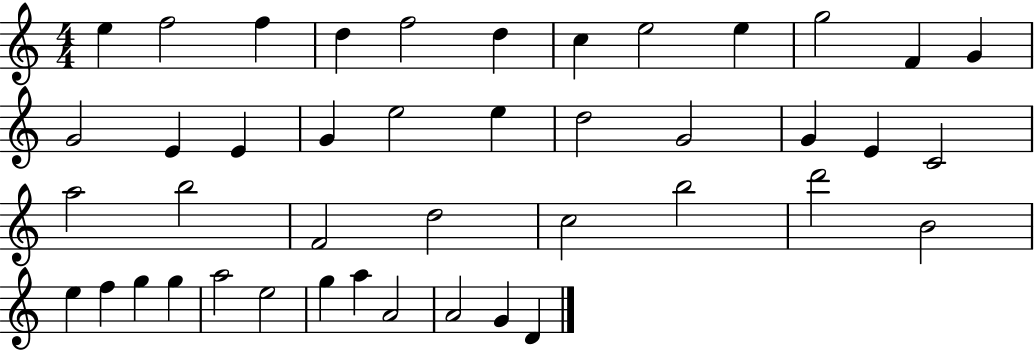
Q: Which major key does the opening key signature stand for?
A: C major